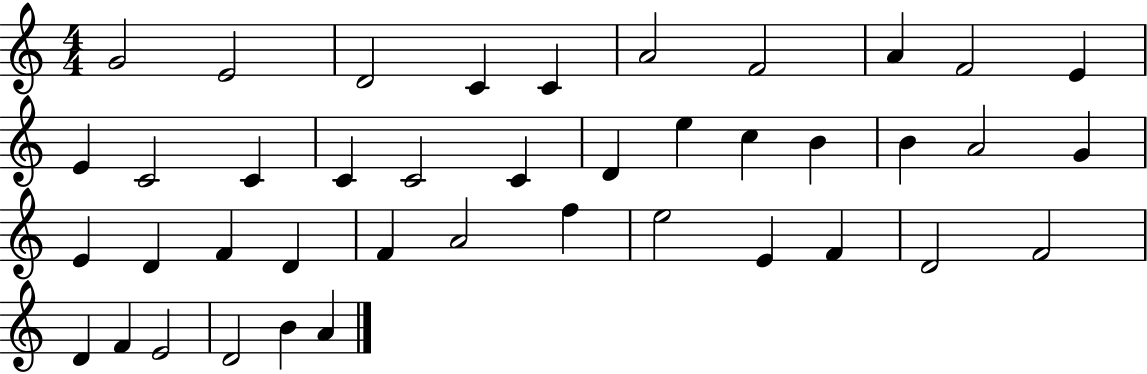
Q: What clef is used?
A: treble